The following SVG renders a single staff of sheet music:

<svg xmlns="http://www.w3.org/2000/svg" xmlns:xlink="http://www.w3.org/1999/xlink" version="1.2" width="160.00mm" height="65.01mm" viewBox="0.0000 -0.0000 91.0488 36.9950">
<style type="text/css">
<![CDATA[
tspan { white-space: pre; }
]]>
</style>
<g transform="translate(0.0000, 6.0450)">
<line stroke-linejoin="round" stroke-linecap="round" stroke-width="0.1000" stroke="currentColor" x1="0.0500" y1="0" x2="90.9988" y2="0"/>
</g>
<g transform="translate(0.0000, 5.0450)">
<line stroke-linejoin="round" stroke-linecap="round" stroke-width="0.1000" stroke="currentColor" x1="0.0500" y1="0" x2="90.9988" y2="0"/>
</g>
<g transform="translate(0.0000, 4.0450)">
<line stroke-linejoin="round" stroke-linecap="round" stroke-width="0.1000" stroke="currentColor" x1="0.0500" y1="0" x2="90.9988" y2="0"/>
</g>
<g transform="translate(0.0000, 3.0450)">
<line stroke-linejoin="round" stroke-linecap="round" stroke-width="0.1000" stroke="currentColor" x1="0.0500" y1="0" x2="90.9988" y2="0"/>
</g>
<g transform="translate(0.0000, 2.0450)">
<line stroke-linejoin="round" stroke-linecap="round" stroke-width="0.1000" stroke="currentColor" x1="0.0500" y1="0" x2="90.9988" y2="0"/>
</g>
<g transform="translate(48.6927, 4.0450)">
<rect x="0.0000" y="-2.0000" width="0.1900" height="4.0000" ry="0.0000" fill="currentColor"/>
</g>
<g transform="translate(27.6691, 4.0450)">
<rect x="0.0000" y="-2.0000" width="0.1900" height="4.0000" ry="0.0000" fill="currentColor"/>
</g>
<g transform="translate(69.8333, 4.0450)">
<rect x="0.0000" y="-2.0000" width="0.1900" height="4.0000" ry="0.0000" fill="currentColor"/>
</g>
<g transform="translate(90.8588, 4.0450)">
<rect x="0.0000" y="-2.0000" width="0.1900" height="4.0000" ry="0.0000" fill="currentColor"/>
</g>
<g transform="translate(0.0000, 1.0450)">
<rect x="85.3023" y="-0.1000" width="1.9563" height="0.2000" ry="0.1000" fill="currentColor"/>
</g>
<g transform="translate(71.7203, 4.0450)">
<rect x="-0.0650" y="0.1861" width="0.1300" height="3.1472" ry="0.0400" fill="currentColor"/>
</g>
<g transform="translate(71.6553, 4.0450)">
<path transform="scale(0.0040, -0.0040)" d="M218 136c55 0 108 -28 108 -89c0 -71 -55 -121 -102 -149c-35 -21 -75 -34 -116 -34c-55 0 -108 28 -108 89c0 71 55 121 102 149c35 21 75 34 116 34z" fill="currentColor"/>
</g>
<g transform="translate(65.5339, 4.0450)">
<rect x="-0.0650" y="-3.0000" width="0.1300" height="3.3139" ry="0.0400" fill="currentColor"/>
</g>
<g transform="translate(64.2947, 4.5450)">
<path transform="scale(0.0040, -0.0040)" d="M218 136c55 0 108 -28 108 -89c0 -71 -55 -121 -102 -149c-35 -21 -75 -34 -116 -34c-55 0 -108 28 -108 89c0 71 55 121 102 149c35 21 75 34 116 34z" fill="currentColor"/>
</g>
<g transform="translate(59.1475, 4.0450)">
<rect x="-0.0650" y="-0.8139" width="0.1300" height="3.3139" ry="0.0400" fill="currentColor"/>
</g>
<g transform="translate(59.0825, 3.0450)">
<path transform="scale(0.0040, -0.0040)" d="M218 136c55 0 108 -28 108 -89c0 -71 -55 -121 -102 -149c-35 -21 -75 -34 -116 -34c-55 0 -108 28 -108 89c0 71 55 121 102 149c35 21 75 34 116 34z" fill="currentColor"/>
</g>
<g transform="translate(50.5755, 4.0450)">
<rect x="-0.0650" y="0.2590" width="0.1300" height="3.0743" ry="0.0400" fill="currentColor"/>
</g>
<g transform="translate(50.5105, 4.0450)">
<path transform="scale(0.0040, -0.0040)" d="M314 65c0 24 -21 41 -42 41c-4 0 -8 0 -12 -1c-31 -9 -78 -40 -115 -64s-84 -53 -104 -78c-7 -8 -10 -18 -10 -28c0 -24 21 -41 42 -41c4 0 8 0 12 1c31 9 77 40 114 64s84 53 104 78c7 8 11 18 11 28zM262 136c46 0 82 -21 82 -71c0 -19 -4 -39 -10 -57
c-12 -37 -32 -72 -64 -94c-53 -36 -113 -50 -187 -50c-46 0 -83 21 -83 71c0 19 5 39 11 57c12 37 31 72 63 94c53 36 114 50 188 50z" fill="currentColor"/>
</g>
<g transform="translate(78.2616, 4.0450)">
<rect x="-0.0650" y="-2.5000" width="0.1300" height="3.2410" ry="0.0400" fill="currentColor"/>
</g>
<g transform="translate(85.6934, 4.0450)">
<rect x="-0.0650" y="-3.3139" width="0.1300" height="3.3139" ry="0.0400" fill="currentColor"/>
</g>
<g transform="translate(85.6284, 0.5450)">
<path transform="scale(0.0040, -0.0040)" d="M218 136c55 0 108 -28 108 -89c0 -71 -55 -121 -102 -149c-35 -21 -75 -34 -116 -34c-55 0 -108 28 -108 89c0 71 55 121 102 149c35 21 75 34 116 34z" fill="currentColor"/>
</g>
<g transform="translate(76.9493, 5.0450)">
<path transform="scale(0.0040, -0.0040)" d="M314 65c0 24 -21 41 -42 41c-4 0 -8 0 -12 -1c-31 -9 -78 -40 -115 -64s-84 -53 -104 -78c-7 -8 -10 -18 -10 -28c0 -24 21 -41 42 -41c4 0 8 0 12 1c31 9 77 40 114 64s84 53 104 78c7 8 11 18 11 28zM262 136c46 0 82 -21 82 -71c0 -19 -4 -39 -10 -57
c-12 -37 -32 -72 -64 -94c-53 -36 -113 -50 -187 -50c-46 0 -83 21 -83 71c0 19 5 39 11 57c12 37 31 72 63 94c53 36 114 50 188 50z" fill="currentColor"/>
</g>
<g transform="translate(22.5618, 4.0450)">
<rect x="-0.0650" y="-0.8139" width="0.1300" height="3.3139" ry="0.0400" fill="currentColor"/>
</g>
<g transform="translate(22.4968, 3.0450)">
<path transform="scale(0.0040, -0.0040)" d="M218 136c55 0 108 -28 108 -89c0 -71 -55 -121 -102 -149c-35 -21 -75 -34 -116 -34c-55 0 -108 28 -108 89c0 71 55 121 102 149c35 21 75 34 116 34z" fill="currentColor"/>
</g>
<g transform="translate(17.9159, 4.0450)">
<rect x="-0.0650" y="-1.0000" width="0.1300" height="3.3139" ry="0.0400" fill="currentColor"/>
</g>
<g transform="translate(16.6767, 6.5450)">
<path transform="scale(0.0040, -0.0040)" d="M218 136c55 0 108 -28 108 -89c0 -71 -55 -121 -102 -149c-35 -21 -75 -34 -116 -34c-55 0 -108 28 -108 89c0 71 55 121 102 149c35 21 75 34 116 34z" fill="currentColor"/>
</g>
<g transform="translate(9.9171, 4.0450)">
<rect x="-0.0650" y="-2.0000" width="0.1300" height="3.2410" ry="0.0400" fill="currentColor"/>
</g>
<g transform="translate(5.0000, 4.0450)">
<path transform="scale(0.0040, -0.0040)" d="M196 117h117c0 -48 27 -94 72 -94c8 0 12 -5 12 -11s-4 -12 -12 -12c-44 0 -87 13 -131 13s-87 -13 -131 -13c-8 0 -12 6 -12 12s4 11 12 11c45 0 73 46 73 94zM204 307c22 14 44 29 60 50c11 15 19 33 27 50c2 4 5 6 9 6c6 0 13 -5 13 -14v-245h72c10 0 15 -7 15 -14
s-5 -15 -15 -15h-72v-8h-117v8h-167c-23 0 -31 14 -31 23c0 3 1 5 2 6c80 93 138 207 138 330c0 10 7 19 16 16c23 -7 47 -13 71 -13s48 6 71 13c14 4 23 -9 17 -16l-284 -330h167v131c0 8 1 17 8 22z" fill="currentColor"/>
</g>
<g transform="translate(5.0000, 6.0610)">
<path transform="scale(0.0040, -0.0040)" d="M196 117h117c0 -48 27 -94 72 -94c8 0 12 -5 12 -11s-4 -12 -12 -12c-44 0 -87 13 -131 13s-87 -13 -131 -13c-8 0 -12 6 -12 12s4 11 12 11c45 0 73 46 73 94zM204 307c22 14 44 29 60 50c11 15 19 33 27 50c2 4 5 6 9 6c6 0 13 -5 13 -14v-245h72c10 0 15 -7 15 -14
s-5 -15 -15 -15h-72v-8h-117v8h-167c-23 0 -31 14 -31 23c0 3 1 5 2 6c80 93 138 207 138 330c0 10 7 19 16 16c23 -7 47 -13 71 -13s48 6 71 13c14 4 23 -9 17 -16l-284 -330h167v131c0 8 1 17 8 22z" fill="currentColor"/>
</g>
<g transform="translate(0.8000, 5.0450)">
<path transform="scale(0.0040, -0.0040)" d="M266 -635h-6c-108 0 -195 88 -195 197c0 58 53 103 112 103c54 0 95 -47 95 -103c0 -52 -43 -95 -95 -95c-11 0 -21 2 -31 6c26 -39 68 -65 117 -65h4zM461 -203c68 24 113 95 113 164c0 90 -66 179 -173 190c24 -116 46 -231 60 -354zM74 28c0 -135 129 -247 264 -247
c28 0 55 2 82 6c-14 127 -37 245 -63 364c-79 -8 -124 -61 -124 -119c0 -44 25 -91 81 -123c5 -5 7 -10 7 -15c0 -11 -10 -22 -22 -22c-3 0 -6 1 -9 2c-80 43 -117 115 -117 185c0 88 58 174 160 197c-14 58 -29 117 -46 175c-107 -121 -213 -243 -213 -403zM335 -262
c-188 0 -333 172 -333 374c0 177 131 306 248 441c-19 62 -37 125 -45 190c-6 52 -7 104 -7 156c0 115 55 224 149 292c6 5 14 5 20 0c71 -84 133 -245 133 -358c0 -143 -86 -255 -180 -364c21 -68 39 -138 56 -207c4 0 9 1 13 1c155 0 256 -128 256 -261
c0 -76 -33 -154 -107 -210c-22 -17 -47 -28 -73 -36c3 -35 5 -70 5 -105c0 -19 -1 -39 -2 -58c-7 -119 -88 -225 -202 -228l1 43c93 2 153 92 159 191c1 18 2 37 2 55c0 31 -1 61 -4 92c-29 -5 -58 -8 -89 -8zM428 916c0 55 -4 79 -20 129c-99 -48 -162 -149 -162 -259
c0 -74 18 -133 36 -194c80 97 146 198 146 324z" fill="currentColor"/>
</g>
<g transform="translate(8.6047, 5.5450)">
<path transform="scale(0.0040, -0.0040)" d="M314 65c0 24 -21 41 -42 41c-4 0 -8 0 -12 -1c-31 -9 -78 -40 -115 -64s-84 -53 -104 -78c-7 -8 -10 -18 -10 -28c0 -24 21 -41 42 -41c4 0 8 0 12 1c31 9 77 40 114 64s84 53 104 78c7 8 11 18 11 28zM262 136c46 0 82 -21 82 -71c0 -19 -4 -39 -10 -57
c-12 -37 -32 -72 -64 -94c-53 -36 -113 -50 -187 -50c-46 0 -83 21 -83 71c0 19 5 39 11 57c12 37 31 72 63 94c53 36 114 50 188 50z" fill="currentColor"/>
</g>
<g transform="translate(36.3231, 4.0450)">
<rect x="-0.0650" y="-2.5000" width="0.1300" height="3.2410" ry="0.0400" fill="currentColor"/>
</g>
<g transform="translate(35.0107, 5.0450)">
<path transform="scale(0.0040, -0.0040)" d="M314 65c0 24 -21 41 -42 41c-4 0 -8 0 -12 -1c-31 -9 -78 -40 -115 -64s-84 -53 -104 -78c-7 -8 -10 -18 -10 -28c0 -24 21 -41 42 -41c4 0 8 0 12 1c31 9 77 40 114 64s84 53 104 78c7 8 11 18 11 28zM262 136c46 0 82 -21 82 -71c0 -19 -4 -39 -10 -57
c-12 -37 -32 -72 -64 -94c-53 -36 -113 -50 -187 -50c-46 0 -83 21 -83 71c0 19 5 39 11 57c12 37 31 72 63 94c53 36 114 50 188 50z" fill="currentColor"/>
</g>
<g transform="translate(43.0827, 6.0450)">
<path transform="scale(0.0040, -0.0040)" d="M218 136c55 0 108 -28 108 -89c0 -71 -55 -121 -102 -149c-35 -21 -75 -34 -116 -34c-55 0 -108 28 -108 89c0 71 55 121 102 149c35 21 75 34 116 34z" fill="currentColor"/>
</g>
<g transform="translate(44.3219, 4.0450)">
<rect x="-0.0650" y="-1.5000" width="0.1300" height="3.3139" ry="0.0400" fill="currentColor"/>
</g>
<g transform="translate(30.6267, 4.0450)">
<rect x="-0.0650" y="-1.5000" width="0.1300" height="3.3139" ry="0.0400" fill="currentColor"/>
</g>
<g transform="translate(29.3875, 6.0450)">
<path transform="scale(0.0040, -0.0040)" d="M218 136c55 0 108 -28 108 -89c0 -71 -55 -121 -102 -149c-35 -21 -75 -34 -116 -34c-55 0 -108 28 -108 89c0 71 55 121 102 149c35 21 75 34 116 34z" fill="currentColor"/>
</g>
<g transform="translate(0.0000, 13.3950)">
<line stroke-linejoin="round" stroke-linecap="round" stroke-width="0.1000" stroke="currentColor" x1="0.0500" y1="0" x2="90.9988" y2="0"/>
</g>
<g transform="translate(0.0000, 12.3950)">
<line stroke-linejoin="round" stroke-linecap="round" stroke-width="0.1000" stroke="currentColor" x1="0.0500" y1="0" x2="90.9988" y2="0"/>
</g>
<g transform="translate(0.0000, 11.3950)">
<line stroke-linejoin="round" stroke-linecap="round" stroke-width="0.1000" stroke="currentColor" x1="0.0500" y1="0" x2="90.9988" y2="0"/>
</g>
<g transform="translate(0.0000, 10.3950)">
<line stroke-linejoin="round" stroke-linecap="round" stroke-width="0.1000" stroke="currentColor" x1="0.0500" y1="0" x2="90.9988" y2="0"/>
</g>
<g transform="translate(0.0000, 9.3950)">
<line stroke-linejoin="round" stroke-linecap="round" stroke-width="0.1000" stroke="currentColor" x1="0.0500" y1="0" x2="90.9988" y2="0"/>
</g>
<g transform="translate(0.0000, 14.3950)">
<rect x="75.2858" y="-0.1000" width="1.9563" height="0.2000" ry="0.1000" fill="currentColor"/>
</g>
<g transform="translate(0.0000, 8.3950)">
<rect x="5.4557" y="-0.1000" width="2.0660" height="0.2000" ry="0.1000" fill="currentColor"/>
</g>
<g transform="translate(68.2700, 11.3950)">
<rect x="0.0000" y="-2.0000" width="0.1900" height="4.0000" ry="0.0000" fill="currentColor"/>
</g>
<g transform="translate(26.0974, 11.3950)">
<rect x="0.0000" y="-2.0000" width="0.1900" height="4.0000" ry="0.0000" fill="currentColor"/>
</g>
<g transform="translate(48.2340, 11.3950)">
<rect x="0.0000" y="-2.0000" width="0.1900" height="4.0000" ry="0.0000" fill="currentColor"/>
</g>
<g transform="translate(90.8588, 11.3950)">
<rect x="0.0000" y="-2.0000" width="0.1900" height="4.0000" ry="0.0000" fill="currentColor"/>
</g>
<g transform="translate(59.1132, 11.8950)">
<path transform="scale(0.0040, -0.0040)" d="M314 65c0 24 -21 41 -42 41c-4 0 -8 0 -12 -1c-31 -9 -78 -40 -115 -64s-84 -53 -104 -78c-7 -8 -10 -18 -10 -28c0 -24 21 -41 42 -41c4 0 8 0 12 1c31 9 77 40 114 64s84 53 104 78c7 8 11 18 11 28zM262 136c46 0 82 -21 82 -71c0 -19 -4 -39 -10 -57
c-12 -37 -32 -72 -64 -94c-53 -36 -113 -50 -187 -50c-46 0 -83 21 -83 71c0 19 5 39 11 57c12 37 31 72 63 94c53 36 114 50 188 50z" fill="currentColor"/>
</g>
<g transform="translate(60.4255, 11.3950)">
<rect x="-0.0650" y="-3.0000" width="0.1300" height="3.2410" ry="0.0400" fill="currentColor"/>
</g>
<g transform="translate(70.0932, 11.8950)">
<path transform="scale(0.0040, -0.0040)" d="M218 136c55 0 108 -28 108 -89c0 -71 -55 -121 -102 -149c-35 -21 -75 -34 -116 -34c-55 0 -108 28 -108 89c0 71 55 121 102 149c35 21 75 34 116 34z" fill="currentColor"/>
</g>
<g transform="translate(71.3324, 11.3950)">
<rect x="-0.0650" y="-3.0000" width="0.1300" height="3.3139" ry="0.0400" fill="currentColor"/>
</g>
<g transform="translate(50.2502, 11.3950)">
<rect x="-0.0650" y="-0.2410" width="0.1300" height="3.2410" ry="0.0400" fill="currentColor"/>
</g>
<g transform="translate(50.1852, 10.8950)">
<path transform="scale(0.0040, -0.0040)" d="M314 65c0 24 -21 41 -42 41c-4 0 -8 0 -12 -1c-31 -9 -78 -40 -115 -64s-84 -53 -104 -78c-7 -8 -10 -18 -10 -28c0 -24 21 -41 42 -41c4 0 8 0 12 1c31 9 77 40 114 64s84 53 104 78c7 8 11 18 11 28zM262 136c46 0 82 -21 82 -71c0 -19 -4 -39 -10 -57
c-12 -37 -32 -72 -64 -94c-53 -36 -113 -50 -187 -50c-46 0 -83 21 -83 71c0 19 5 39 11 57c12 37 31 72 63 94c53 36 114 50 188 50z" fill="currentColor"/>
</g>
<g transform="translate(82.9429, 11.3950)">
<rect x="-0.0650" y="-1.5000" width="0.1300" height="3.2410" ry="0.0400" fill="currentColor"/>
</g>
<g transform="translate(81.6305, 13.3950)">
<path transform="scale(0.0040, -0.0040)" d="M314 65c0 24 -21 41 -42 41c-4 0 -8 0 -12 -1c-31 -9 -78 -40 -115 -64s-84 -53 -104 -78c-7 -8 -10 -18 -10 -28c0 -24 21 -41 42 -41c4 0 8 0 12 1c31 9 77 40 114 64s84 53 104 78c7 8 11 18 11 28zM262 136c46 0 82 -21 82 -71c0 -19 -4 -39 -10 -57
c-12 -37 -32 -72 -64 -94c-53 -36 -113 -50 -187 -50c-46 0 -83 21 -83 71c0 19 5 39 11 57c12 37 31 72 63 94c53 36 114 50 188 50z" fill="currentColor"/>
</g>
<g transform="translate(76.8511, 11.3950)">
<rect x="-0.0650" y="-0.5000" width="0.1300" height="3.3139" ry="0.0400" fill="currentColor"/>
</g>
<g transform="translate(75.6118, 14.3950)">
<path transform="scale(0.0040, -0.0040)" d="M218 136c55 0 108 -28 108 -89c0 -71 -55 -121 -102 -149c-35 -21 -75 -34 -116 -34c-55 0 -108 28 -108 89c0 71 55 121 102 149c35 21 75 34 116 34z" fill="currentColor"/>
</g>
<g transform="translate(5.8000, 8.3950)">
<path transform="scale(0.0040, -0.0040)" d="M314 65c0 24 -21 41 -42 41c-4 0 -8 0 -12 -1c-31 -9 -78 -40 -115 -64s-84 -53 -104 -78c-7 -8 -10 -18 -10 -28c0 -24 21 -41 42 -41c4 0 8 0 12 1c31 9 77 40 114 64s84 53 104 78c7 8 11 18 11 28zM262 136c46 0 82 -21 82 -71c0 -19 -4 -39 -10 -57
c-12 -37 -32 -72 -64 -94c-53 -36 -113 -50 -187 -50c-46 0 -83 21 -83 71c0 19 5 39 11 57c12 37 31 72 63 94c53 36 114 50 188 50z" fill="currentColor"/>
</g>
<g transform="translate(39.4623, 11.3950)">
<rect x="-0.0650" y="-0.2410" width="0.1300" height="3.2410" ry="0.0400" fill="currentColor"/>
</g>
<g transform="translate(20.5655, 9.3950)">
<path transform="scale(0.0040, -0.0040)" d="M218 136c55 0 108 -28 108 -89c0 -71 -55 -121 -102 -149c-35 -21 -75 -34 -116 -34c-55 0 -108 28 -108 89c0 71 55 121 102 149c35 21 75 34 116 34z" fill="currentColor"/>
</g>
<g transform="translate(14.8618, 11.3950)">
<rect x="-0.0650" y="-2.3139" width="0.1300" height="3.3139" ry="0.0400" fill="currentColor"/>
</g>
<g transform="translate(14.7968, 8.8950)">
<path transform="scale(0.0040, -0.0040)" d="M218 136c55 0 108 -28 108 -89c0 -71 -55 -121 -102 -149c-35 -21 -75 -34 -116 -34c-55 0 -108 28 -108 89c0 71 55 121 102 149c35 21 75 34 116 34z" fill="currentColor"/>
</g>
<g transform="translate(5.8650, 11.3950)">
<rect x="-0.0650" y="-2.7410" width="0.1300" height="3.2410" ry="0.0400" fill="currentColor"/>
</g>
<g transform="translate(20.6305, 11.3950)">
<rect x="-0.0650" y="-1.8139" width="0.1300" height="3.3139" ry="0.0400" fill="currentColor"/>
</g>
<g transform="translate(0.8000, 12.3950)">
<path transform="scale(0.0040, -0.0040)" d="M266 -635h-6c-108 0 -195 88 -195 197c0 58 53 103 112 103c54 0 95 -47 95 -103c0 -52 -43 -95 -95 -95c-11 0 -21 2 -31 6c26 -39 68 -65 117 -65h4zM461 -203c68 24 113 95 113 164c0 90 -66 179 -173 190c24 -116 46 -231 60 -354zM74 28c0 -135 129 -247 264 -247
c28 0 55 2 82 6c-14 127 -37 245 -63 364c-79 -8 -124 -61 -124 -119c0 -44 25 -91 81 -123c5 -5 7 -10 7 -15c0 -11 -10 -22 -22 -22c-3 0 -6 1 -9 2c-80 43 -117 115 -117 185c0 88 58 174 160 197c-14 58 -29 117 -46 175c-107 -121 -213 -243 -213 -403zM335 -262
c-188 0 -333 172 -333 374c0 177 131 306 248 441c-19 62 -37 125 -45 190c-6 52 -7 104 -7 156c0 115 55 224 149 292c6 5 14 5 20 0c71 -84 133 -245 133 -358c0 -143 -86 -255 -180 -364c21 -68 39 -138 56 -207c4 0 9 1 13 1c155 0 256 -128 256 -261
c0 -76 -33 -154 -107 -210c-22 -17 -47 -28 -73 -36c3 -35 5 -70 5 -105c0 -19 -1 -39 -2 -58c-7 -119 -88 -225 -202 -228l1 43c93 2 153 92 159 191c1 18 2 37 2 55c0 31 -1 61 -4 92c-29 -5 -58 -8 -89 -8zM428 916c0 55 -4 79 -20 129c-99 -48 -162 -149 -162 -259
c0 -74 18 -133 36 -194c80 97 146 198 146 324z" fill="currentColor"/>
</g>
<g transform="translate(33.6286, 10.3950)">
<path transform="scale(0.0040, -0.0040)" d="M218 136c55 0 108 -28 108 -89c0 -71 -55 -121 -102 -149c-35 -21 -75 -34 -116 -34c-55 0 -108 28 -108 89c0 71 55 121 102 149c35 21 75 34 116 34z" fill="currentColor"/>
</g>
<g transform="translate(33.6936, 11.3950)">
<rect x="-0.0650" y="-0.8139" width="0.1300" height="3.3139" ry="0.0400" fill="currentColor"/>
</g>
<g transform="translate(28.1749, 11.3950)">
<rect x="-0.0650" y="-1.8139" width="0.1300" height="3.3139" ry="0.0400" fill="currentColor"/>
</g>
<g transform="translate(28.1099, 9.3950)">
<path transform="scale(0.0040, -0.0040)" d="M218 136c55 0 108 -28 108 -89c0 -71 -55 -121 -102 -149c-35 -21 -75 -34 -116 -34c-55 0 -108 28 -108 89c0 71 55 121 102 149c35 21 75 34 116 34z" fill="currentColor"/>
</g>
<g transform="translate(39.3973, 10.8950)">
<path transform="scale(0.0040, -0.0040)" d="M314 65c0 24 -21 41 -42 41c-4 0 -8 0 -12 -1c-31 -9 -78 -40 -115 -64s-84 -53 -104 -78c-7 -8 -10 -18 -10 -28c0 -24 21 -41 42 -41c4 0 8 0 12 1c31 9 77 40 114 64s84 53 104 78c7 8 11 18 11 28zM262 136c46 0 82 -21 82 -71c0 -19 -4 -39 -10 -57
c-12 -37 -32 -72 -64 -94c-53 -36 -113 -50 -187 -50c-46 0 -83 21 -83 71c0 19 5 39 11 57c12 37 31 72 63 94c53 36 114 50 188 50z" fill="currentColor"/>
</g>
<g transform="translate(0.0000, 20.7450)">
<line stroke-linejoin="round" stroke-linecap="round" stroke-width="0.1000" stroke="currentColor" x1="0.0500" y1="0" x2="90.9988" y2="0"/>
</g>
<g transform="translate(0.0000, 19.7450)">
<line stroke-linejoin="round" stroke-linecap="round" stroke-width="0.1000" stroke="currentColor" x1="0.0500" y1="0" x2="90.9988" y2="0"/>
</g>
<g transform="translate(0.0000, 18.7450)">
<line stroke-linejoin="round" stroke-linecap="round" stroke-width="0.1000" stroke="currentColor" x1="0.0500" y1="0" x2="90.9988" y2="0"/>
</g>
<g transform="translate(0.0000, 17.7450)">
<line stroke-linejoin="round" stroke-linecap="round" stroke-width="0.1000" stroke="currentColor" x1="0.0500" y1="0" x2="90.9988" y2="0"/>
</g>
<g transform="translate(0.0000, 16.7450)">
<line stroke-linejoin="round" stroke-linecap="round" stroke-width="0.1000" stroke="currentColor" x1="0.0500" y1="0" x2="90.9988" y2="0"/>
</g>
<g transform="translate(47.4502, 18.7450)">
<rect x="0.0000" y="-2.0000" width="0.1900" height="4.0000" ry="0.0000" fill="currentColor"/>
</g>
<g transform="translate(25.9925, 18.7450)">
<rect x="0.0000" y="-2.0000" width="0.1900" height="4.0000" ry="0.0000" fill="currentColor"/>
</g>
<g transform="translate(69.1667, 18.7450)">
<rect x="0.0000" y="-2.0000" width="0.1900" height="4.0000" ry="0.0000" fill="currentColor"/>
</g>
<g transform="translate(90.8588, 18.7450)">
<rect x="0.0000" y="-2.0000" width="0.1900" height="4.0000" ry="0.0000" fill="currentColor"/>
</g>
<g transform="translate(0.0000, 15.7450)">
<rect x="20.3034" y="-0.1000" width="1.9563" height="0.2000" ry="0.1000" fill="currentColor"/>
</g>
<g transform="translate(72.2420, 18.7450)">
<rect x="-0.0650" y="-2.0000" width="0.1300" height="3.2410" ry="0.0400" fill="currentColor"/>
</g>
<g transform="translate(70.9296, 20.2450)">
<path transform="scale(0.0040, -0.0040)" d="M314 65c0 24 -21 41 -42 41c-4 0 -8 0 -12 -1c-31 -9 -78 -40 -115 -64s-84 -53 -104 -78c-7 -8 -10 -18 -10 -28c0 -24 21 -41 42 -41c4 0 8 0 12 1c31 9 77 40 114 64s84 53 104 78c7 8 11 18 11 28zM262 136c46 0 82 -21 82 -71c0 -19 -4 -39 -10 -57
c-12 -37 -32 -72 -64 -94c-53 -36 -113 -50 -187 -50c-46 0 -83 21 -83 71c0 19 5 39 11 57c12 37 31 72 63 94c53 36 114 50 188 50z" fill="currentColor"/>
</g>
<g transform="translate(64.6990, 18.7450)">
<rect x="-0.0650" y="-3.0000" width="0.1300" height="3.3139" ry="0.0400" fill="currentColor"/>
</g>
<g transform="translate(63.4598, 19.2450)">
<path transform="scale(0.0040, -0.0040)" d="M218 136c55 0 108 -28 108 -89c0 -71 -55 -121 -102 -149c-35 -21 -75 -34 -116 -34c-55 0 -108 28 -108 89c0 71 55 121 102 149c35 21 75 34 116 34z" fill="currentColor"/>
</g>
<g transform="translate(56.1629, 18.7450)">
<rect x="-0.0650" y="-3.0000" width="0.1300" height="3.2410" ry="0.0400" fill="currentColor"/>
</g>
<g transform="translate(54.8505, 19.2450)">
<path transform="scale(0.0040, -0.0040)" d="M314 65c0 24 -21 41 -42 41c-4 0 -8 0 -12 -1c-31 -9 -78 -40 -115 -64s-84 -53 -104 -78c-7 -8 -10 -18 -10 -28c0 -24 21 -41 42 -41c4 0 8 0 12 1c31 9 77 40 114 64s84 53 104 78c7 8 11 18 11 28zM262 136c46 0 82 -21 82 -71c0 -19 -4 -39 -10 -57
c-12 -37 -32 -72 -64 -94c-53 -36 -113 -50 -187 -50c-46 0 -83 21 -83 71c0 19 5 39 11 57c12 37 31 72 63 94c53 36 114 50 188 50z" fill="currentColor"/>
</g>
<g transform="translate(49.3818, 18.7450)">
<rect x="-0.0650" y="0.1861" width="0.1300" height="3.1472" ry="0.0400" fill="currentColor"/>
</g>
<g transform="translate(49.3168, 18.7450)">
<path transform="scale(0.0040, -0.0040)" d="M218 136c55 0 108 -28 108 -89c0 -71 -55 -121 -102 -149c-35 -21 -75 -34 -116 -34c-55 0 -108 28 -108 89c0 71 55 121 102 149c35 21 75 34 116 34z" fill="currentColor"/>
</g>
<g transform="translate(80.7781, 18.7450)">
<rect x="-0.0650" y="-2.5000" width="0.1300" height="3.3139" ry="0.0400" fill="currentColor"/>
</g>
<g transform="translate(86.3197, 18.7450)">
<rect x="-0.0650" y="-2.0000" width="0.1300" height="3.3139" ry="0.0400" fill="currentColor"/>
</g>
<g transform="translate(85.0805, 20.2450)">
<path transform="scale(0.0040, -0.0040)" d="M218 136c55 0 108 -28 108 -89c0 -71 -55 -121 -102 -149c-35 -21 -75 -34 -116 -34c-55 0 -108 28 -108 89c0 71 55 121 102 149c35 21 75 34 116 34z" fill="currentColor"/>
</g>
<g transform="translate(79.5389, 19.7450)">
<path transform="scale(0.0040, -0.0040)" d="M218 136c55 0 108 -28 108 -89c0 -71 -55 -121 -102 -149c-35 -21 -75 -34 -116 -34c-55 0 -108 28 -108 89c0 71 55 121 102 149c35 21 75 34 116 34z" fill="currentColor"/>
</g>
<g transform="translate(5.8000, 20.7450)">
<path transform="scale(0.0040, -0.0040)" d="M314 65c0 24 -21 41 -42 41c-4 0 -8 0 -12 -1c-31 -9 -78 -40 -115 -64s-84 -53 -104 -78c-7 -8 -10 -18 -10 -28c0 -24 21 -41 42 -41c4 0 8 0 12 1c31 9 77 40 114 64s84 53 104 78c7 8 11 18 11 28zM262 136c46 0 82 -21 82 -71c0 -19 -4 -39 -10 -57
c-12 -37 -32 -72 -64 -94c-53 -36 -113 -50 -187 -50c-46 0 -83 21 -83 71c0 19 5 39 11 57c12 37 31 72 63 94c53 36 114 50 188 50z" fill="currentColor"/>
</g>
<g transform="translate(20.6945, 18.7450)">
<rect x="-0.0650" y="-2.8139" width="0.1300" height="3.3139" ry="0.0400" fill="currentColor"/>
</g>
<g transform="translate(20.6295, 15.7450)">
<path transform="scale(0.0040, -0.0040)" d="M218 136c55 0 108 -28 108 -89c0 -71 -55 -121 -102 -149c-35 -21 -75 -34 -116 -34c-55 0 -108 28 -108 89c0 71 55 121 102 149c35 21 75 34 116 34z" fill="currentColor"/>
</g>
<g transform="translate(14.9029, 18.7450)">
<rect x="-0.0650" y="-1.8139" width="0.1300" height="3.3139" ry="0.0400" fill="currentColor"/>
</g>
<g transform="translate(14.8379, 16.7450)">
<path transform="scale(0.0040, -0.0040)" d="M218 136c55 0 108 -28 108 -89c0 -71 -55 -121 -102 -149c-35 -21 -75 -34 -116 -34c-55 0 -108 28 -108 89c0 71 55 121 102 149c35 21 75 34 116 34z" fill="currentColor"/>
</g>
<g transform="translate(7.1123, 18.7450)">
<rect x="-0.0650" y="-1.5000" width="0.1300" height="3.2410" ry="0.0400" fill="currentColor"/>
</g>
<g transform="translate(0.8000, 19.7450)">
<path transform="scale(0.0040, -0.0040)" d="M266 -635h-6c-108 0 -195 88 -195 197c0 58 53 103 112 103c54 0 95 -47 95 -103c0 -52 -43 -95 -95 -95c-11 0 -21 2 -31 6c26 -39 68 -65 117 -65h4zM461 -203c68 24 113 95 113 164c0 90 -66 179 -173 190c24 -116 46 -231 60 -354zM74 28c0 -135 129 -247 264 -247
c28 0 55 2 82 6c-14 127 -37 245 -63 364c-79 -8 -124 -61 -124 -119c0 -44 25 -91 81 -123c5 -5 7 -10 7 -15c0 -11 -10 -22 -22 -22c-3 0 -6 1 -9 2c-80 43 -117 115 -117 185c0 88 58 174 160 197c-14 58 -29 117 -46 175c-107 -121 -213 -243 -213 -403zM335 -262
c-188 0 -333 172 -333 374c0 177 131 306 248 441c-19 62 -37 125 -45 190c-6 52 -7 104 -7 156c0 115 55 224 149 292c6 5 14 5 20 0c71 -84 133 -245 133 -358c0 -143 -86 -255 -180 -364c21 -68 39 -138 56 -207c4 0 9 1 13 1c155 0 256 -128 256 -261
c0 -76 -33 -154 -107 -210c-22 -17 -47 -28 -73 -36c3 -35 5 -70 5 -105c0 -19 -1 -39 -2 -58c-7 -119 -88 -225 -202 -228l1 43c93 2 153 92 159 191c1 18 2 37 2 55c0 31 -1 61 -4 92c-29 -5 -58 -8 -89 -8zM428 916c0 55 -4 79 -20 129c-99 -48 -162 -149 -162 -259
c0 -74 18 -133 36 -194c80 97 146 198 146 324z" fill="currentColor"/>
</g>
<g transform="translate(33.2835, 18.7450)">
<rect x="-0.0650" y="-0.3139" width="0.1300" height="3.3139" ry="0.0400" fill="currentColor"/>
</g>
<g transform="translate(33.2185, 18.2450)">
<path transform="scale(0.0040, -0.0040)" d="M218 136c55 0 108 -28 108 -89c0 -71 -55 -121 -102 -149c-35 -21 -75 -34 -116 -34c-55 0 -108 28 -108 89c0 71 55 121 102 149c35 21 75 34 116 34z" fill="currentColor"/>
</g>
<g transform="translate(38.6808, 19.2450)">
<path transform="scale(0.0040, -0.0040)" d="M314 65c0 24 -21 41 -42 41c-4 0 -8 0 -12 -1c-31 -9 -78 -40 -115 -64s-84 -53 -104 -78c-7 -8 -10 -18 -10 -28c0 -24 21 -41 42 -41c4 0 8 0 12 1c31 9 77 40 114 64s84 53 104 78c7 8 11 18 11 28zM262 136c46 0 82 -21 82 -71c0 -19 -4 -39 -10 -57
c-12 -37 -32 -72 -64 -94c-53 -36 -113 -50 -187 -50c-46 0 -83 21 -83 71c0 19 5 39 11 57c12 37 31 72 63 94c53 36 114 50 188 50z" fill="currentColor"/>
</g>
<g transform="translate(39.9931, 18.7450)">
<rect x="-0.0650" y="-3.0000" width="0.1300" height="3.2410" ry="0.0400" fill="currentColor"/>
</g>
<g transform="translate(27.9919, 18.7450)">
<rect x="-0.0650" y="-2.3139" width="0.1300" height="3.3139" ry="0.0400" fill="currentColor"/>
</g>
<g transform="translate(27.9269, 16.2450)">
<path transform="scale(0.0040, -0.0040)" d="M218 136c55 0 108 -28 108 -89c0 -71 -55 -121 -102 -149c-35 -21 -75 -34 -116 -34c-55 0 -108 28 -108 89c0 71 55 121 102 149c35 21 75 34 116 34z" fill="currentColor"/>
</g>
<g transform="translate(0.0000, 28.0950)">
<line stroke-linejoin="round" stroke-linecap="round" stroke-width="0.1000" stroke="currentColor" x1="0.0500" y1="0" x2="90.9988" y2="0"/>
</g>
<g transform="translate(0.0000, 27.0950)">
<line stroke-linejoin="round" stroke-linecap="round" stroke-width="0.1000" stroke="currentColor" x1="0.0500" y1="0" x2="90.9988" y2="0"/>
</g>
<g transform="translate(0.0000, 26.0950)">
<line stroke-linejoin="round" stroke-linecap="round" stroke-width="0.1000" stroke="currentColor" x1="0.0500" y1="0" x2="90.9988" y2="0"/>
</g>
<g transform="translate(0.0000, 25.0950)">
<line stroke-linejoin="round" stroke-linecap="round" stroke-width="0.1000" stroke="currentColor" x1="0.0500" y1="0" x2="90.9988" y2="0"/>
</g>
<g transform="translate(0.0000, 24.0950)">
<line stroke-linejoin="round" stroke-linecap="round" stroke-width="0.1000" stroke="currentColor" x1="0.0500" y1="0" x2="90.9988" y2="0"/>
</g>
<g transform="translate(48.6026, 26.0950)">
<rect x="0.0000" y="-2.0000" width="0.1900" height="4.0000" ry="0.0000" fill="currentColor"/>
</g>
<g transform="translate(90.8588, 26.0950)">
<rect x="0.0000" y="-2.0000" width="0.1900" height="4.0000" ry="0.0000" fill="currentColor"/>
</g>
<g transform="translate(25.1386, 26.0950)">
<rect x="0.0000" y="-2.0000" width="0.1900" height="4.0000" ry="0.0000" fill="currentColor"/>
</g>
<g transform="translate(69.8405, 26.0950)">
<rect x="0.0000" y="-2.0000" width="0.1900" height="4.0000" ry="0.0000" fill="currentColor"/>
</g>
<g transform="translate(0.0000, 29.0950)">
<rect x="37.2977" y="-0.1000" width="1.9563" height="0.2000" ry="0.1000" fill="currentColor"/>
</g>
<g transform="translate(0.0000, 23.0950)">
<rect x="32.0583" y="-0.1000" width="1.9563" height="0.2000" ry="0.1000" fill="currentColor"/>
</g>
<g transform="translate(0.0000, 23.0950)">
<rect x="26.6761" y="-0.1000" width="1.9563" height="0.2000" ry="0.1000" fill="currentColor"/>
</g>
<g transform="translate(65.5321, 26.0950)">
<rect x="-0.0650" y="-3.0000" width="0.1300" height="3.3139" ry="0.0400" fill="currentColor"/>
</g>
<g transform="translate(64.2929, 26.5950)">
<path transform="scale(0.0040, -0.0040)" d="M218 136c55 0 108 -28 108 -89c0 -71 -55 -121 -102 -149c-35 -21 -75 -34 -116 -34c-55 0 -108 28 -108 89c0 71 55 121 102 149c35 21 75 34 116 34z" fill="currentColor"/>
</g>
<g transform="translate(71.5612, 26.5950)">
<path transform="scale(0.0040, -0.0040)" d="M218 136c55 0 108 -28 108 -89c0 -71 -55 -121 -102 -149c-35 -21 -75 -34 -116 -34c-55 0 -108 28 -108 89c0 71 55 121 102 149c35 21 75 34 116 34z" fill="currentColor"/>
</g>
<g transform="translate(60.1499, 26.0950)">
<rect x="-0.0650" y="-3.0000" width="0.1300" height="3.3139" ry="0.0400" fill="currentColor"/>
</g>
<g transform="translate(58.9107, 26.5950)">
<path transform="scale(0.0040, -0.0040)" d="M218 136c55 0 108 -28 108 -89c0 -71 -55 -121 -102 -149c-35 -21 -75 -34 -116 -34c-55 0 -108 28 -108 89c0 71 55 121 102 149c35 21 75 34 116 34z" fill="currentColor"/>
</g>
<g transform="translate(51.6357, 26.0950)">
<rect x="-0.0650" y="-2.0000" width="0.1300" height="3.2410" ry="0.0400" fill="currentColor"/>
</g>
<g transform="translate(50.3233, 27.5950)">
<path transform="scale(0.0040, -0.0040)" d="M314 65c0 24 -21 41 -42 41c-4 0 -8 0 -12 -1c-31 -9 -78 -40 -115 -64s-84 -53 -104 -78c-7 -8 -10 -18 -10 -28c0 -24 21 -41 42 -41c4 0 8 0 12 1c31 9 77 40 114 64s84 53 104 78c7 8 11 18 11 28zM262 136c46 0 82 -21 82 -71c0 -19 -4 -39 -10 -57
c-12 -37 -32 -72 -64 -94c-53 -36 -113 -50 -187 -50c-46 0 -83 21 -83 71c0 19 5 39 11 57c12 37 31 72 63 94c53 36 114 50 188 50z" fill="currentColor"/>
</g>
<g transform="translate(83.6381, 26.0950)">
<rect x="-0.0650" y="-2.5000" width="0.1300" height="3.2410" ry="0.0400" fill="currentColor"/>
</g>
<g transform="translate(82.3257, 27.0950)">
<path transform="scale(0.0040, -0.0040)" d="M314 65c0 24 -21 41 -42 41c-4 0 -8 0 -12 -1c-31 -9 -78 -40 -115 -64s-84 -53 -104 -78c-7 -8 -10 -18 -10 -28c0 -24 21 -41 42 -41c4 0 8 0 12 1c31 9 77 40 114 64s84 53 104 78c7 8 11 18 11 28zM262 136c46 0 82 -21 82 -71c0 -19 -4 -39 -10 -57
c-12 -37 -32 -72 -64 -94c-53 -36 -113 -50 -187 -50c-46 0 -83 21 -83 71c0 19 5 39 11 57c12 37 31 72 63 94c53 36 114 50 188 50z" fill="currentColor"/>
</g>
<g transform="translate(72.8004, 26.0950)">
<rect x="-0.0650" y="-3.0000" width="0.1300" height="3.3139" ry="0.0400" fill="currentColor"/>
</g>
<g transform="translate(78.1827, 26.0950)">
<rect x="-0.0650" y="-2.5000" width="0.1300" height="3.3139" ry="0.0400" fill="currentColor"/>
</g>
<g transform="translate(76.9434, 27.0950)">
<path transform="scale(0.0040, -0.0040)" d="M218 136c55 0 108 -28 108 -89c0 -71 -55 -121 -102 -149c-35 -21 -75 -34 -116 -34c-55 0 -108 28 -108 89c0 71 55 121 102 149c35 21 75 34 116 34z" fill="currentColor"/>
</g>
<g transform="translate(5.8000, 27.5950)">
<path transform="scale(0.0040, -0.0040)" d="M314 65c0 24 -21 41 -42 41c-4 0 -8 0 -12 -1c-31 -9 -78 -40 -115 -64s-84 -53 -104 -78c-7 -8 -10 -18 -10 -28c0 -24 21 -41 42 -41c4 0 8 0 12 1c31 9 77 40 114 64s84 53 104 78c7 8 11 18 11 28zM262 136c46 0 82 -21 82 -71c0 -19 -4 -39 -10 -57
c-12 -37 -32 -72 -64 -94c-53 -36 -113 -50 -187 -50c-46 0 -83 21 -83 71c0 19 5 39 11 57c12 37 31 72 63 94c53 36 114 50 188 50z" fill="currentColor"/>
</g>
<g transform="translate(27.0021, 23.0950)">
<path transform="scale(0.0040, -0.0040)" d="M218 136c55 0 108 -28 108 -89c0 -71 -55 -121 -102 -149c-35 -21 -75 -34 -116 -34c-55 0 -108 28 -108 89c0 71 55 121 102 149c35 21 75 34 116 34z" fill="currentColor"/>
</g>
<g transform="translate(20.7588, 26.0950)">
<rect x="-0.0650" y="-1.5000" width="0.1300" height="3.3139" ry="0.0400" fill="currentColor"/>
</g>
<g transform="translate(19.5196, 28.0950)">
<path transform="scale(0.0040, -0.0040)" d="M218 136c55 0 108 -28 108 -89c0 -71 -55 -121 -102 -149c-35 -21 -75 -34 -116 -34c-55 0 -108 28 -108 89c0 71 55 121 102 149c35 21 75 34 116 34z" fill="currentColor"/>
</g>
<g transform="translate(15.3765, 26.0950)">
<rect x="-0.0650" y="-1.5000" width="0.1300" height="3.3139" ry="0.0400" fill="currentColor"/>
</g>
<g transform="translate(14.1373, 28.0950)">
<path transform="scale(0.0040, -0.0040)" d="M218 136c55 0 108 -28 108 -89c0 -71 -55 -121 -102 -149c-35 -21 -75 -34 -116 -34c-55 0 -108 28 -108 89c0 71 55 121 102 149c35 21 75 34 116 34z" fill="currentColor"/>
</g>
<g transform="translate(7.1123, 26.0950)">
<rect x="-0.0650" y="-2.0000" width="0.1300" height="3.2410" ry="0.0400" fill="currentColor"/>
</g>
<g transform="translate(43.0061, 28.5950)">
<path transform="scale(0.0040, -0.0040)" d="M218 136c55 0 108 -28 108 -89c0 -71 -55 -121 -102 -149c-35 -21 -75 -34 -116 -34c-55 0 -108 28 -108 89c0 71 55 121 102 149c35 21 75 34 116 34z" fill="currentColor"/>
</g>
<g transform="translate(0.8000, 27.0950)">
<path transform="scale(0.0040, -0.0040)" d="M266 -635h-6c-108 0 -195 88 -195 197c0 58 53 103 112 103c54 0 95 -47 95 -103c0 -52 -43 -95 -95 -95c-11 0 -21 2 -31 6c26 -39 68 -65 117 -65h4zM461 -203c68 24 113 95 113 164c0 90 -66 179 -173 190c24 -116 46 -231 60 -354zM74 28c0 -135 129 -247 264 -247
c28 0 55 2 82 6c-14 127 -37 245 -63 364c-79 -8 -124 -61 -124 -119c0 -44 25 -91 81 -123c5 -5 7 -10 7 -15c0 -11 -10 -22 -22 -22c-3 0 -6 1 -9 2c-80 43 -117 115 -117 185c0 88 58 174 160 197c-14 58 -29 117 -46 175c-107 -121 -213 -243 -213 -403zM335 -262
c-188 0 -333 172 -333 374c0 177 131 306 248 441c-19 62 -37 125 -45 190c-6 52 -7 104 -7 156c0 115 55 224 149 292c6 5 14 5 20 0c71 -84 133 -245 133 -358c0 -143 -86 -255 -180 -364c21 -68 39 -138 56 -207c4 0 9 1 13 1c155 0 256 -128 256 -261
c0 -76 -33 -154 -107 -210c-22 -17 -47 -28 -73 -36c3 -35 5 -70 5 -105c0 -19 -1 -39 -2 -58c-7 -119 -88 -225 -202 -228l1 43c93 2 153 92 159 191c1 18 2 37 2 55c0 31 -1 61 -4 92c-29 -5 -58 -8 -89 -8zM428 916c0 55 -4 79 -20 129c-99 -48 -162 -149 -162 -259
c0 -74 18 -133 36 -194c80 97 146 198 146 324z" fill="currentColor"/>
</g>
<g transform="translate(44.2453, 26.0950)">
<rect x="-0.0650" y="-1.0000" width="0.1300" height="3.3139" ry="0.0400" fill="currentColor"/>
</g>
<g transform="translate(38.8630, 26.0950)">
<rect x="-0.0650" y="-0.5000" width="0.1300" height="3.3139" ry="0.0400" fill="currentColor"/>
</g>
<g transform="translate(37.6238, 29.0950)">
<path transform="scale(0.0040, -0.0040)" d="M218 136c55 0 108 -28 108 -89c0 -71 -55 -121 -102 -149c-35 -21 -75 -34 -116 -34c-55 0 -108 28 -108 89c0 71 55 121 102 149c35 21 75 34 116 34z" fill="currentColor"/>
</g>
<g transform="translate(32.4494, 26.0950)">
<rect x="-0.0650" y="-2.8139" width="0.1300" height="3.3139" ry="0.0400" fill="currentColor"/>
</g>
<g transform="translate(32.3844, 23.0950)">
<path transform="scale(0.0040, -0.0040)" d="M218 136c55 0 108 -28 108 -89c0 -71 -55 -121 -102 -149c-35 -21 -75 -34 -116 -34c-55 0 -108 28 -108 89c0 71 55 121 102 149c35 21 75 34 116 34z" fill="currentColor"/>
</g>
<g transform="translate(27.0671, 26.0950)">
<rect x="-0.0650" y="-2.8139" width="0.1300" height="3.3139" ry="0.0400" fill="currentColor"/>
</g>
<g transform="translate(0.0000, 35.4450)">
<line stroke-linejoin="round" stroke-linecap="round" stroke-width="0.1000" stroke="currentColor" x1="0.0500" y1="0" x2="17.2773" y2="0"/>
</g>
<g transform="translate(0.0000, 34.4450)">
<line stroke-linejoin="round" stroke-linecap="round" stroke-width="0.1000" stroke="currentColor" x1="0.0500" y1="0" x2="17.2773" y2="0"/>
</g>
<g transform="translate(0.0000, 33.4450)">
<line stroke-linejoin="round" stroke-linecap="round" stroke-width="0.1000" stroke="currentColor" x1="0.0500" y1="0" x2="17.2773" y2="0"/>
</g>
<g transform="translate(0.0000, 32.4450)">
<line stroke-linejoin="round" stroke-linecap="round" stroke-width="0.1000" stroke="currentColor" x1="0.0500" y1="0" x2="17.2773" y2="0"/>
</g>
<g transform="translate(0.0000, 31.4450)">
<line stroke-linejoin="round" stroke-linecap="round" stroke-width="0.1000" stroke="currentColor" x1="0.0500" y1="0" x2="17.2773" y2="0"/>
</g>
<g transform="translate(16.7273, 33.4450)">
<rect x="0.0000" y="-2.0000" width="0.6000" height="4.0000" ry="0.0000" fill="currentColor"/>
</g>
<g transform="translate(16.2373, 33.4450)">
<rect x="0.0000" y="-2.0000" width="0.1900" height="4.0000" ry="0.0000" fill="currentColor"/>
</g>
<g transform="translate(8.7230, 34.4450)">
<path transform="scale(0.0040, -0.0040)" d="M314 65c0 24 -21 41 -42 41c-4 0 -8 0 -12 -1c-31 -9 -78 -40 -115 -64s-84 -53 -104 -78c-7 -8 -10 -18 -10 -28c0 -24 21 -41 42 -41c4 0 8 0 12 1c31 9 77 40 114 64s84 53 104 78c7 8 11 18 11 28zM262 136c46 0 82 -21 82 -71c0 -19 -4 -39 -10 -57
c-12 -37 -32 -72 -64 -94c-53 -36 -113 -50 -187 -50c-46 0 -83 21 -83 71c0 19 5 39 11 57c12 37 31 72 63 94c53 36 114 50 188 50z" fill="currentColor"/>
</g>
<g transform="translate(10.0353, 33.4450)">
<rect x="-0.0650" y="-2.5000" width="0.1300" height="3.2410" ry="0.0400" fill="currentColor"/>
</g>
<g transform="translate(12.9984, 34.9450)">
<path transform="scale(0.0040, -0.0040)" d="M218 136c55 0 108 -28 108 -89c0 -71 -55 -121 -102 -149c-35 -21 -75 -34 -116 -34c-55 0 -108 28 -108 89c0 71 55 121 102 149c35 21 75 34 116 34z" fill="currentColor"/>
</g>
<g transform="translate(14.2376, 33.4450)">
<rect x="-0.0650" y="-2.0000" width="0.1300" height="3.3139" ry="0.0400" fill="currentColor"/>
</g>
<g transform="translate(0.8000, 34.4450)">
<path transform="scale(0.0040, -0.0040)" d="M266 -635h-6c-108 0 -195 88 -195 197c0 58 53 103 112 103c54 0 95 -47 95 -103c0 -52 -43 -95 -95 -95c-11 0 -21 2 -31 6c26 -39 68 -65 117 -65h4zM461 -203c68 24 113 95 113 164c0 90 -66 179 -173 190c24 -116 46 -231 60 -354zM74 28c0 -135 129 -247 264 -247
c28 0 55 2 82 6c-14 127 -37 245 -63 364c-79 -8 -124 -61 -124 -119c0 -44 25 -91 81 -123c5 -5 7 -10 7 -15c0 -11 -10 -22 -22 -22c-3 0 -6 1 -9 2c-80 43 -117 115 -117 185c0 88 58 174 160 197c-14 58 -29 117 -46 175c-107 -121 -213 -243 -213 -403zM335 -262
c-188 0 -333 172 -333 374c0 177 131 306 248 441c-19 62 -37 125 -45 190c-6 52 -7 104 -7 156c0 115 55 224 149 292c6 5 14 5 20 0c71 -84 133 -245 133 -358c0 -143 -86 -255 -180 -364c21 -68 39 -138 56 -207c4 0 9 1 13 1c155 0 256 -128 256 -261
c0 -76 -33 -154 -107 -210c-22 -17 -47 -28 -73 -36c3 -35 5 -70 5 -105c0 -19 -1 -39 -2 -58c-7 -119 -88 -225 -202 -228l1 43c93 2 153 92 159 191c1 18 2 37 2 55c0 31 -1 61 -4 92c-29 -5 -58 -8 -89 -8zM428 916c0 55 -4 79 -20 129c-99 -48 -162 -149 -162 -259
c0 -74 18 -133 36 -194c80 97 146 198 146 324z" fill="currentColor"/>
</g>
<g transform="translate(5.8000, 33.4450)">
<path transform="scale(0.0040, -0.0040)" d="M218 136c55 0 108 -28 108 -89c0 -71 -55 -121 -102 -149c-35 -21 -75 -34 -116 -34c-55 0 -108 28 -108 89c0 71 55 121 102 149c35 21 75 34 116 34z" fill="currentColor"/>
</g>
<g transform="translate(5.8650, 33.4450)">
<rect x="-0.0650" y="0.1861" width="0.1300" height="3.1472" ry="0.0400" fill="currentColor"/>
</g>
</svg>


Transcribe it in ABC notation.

X:1
T:
M:4/4
L:1/8
K:C
F4 D2 d2 | E2 G4 E2 | B4 d2 A2 | B2 G4 b2 |
a4 g2 f2 | f2 d2 c4 | c4 A4 | A2 C2 E4 |
E4 f2 a2 | g2 c2 A4 | B2 A4 A2 | F4 G2 F2 |
F4 E2 E2 | a2 a2 C2 D2 | F4 A2 A2 | A2 G2 G4 |
B2 G4 F2 |]